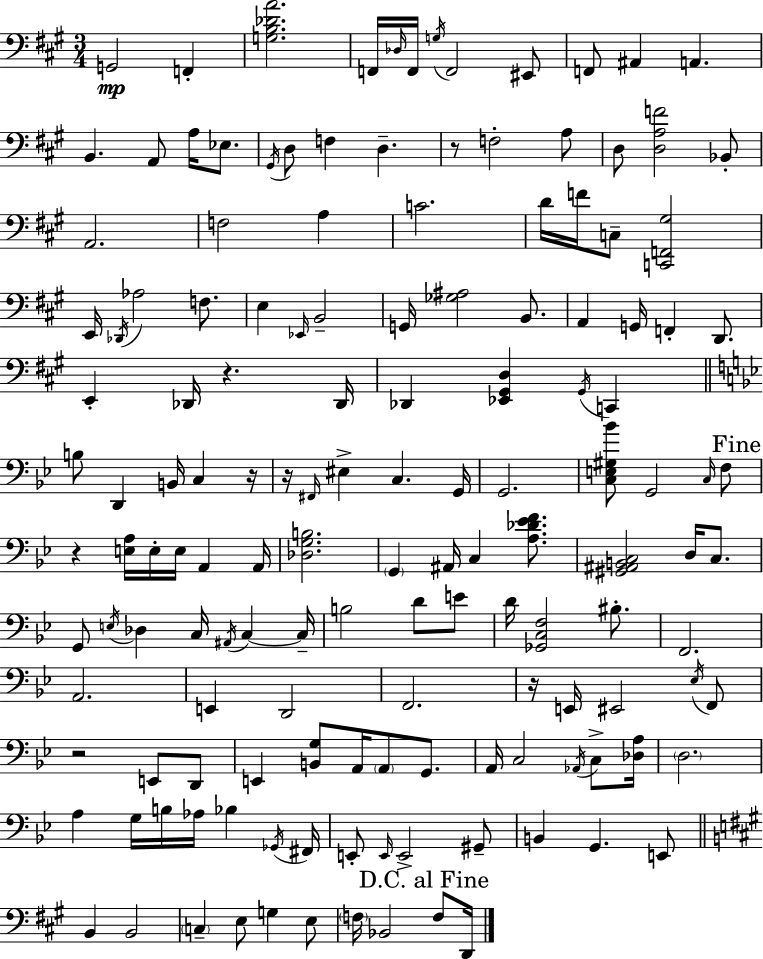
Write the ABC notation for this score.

X:1
T:
M:3/4
L:1/8
K:A clef=bass
!mp!=G,,4 .=F,,2 | [=G,B,_DA]6 | =F,,/2 {_D,/2} =F,,/2 {/=G,/2} =F,,4 ^E,, | =F,, ^A,,2 =A,,3 |
B,,3 A,, A,/2 _E,3/2 | {/G,,/2} D, =F,2 !tenuto!D,3 | z .=F,4 A, | D, [D,A,=F]4 ._B,, |
A,,6 | =F,4 A,2 | =C6 | D/2 =F/2 !tenuto!=C, [=C,,=F,,G,]4 |
E,,/2 {/_D,,/2} _A,4 =F,3/2 | E,2 {_E,,/2} !tenuto!B,,4 | =G,,/2 [_G,^A,]4 B,,3/2 | A,,2 =G,,/2 .=F,,2 D,,3/2 |
.E,,2 _D,,/2 z3 _D,,/2 | _D,,2 [_E,,G,,=D,]2 {/G,,/2} =C,,2 ||
K:Bb clef=bass
=B, D,,2 =B,,/2 C,2 z/2 | z/2 {^F,,/2} !accent!^E,2 C,3 G,,/2 | G,,6 | [C,=E,^G,B] =G,,4 {C,/2} F, "^Fine"|
z2 [=E,A,]/2 .=E,/2 =E,/2 A,,2 A,,/2 | [_D,G,=B,]6 | G,,2 ^A,,/2 C,2 [=A,_DEF]3/2 | [^G,,^A,,=B,,C,]4 D,/2 C,3/2 |
G,, {/=E,/2} _D,2 C,/2 {/^A,,/2} C,2- !tenuto!C,/2 | =B,4 D =E | D/2 [_G,,C,F,]4 .^B,3/2 | F,,6 |
A,,6 | =E,,2 D,,4 | F,,6 | z/2 =E,,/2 ^E,,4 {/_E,/2} F,, |
z4 =E,, D,, | =E,,2 [=B,,G,] A,,/2 A,, G,,3/2 | A,,/2 C,4 {/_A,,/2} !accent!C, [_D,=A,]/2 | D,6 |
A,2 G,/2 =B,/2 _A,/2 _B,2 {/_G,,/2} ^F,,/2 | .=E,, {=E,,/2} !accent!=E,,4 !tenuto!^G,, | =B,,2 G,,3 =E,, ||
K:A clef=bass
B,,2 B,,4 | !tenuto!=C,2 E, =G,2 E, | =F,/2 _B,,4 =F, D,,/2 "^D.C. al Fine"|]